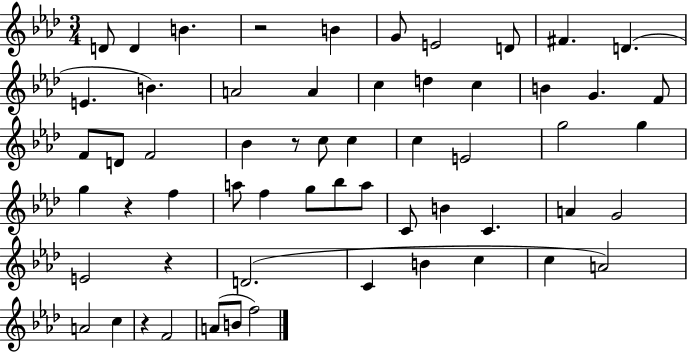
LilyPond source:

{
  \clef treble
  \numericTimeSignature
  \time 3/4
  \key aes \major
  d'8 d'4 b'4. | r2 b'4 | g'8 e'2 d'8 | fis'4. d'4.( | \break e'4. b'4.) | a'2 a'4 | c''4 d''4 c''4 | b'4 g'4. f'8 | \break f'8 d'8 f'2 | bes'4 r8 c''8 c''4 | c''4 e'2 | g''2 g''4 | \break g''4 r4 f''4 | a''8 f''4 g''8 bes''8 a''8 | c'8 b'4 c'4. | a'4 g'2 | \break e'2 r4 | d'2.( | c'4 b'4 c''4 | c''4 a'2) | \break a'2 c''4 | r4 f'2 | a'8( b'8 f''2) | \bar "|."
}